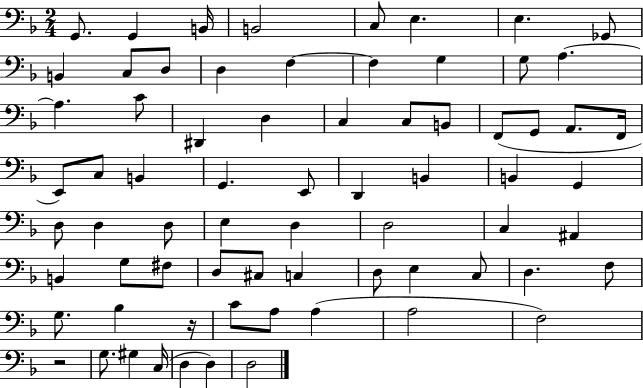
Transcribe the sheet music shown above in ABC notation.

X:1
T:
M:2/4
L:1/8
K:F clef=bass
G,,3/2 G,,2 =B,,/2 | =B,,4 | C, E,3 | E,3 _G,, |
=B,,2 C, D, | D,2 F,2- | F,2 G,2 | G, A,3- |
A,3 C | ^D,,2 =D,2 | C,2 C, =B,, | (F,, G,, A,,3/2 F,,/2 |
E,,) C, =B,,2 | G,,3 E,, | D,,2 =B,,2 | =B,,2 G,,2 |
D, D,2 D, | E,2 D,2 | D,4 | C,2 ^A,,2 |
=B,,2 G, ^F, | D, ^C, =C,2 | D, E,2 C, | D,3 F, |
G,3/2 B,2 z/2 | C A, (A,2 | A,4 | F,4) |
z4 | G,3/2 ^G,2 (C,/2 | D,2 D,2) | D,4 |]